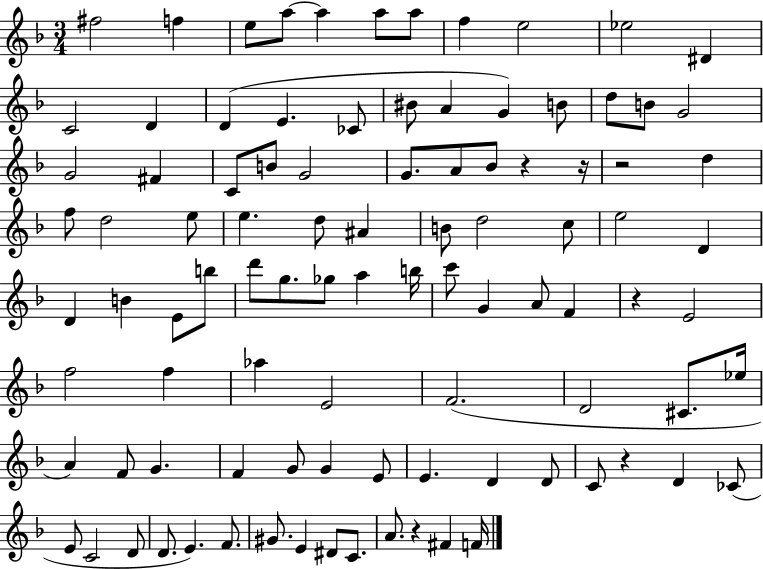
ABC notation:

X:1
T:
M:3/4
L:1/8
K:F
^f4 =f2 | e a- a2 a a | f2 e4 | _e4 ^D2 |
C4 D2 | (D2 E3 _C | ^B A2 G2) =B | d =B G4 |
G4 ^F2 | C =B G4 | G3/2 A B z2 z/2 | z4 d2 |
f d4 e | e3 d ^A2 | =B d4 c | e4 D2 |
D2 =B2 E =b | d' g3/2 _g a2 =b/2 | c' G2 A F2 | z2 E4 |
f4 f2 | _a2 E4 | (F6 | D4 ^C3/2 _e/2 |
A2) F G3 | F2 G G2 E | E3 D2 D | C z2 D2 (_C |
E C4 D | D3/2 E3) F3/2 | ^G3/2 E2 ^D C3/2 | A3/2 z2 ^F2 =F/2 |]